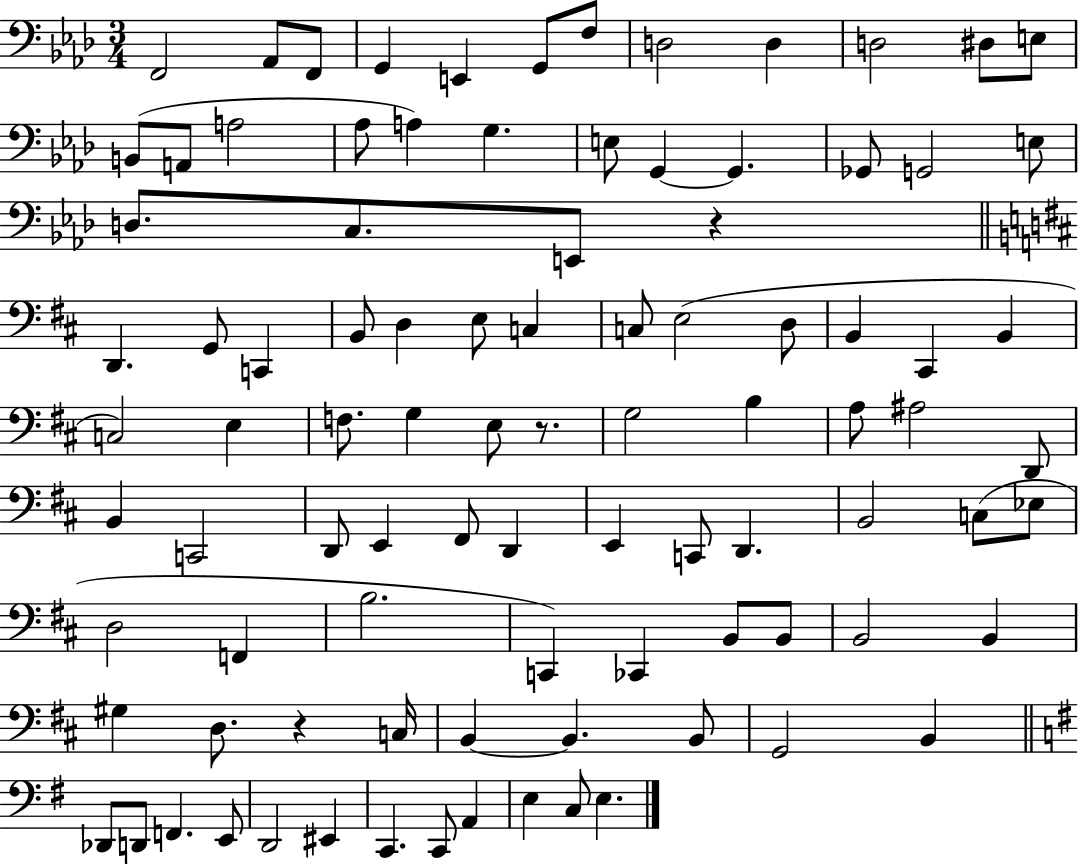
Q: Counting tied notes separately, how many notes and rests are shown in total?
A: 94